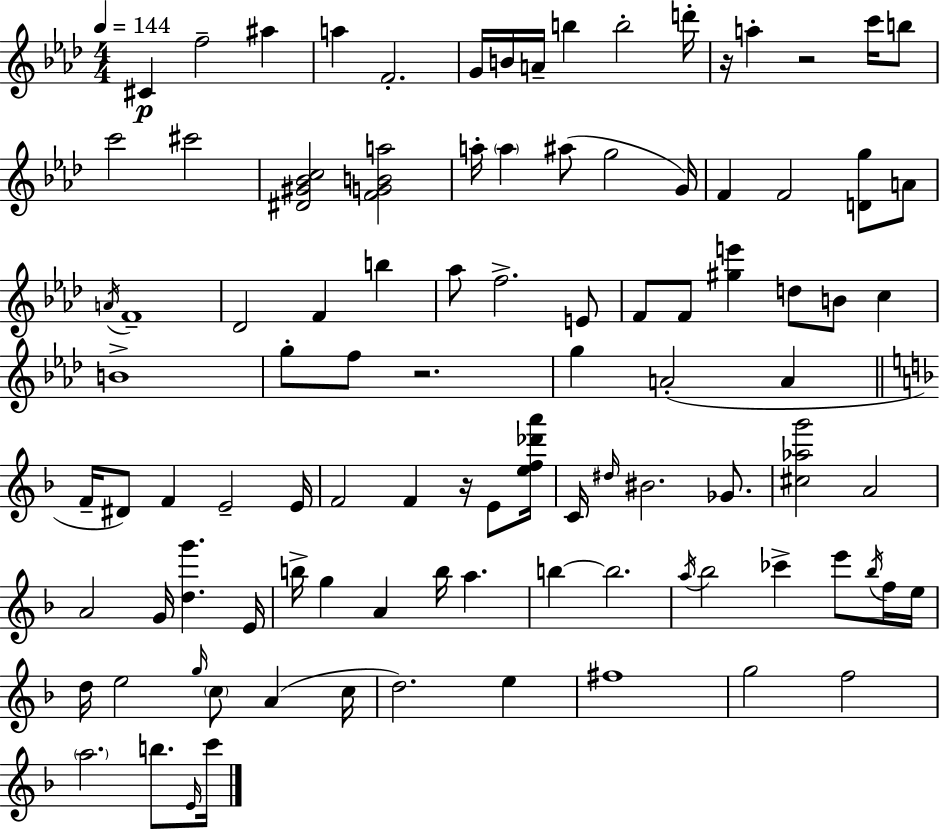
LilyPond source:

{
  \clef treble
  \numericTimeSignature
  \time 4/4
  \key f \minor
  \tempo 4 = 144
  cis'4\p f''2-- ais''4 | a''4 f'2.-. | g'16 b'16 a'16-- b''4 b''2-. d'''16-. | r16 a''4-. r2 c'''16 b''8 | \break c'''2 cis'''2 | <dis' gis' bes' c''>2 <f' g' b' a''>2 | a''16-. \parenthesize a''4 ais''8( g''2 g'16) | f'4 f'2 <d' g''>8 a'8 | \break \acciaccatura { a'16 } f'1-- | des'2 f'4 b''4 | aes''8 f''2.-> e'8 | f'8 f'8 <gis'' e'''>4 d''8 b'8 c''4 | \break b'1-> | g''8-. f''8 r2. | g''4 a'2-.( a'4 | \bar "||" \break \key d \minor f'16-- dis'8) f'4 e'2-- e'16 | f'2 f'4 r16 e'8 <e'' f'' des''' a'''>16 | c'16 \grace { dis''16 } bis'2. ges'8. | <cis'' aes'' g'''>2 a'2 | \break a'2 g'16 <d'' g'''>4. e'16 | b''16-> g''4 a'4 b''16 a''4. | b''4~ b''2. | \acciaccatura { a''16 } bes''2 ces'''4-> e'''8 \acciaccatura { bes''16 } f''16 e''16 | \break d''16 e''2 \grace { g''16 } \parenthesize c''8 a'4( c''16 | d''2.) e''4 | fis''1 | g''2 f''2 | \break \parenthesize a''2. b''8. \grace { e'16 } c'''16 | \bar "|."
}